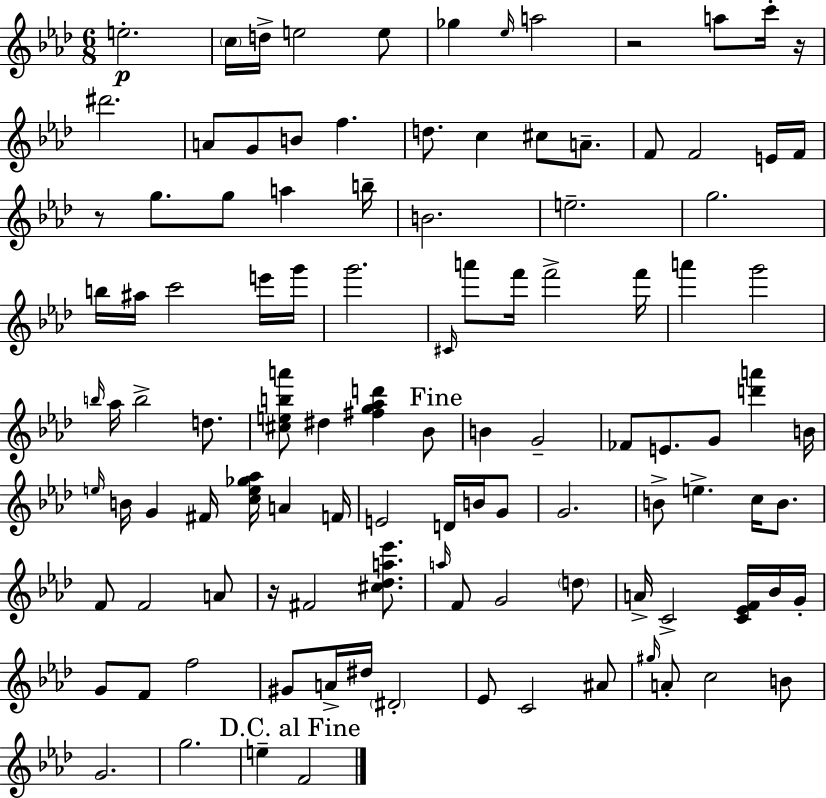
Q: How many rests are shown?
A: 4